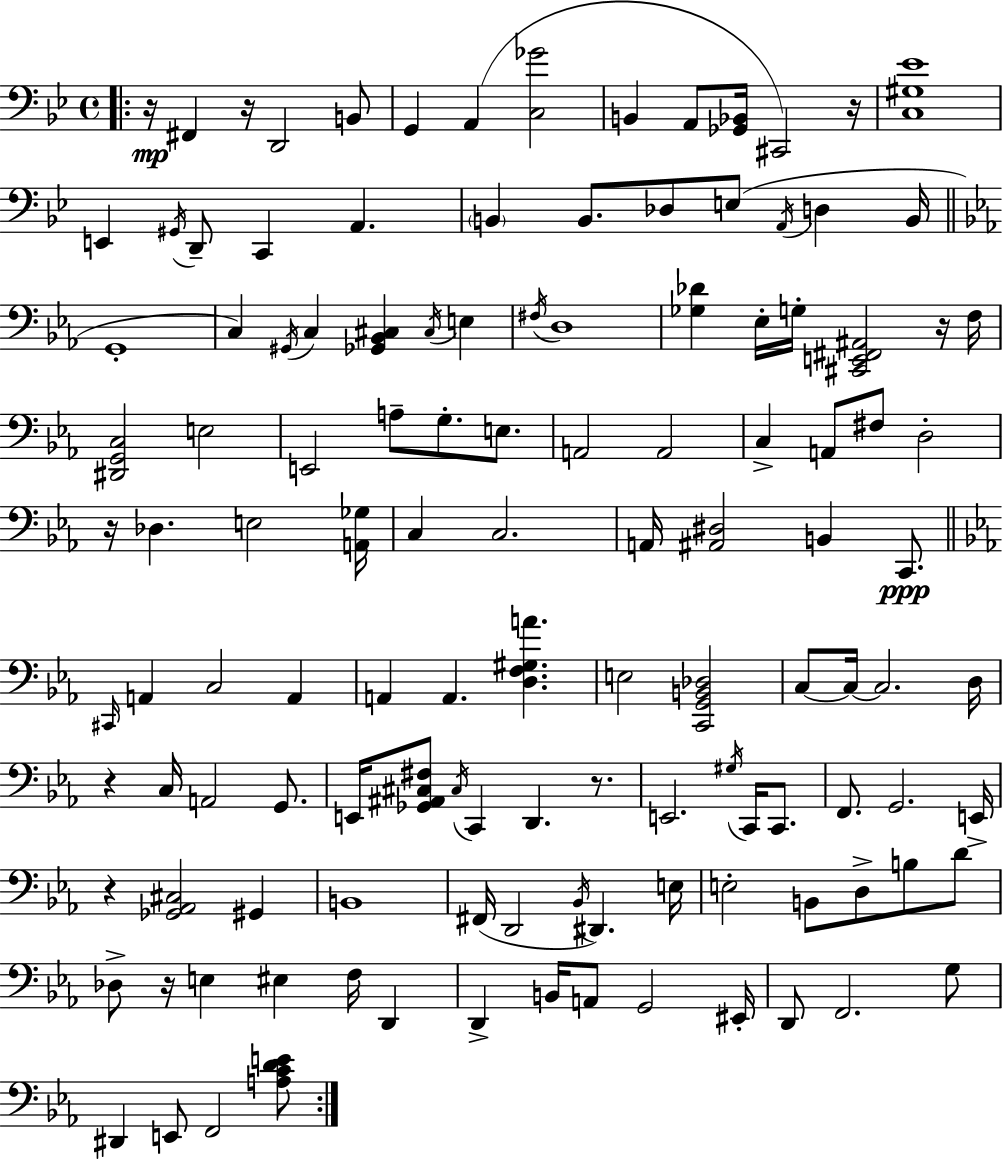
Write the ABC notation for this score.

X:1
T:
M:C
L:1/8
K:Bb clef=bass
|: !mp!z/2 ^F,,2 z/2 D,,4 =B,, | G,,2 (A,,2 [C,_G]4 | =B,,2 A,, [_G,,_B,,]/2 ^C,,4) z/2 | [C,^G,E]8 |
=E,,2 {/^G,,/2} !tenuto!D,, C,,2 A,,3 | =B,,2 =B,,3/2 _D, (=E, {/A,,/2} =D,2 =B,,/2 ||
K:Eb clef=bass
.G,,8 | C,2) {/^G,,/2} C,2 [_G,,B,,^C,]2 {/^C,/2} =E,2 | {/^F,/2} D,8 | [_G,_D]2 .E,/2 .=G,/2 [^C,,=E,,^F,,^A,,]4 z/2 =F,/2 |
[^D,,G,,C,]4 =E,4 | =E,,4 !tenuto!=A, .G,3/2 =E,3/2 | =A,,4 =A,,4 | !accent!C,2 =A,, ^F, .D,4 |
z/2 _D,3 =E,4 [=A,,_G,]/2 | C,2 C,6 | =A,,/2 [^A,,^D,]4 =B,,2 !ppp!C,,3/2 ||
K:Cm clef=bass
{^C,,/2} =A,,2 =C,4 =A,,2 | =A,,2 =A,,3 [D,F,^G,=A]3 | =E,4 [C,,G,,=B,,_D,]4 | C,- C,/2- C,6 D,/2 |
z2 C,/2 =A,,4 G,,3/2 | =E,,/2 [_G,,^A,,^C,^F,] {/^C,/2} =C,,2 D,,3 z3/2 | =E,,6 {/^G,/2} C,,/2 C,,3/2 | F,,3/2 G,,6 !accent!=E,,/2 |
z2 [_G,,A,,^C,]4 ^G,,2 | =B,,8 | (^F,,/2 D,,4 {/B,,/2} ^D,,3) =E,/2 | .=E,4 =B,, !accent!D, =B, D |
!accent!_D, z/2 =E,2 ^E,2 F,/2 =D,,2 | !accent!D,,2 =B,,/2 =A,, G,,4 .^E,,/2 | D,, F,,6 G, | ^D,,2 =E,, F,,4 [=A,C=D=E] :|